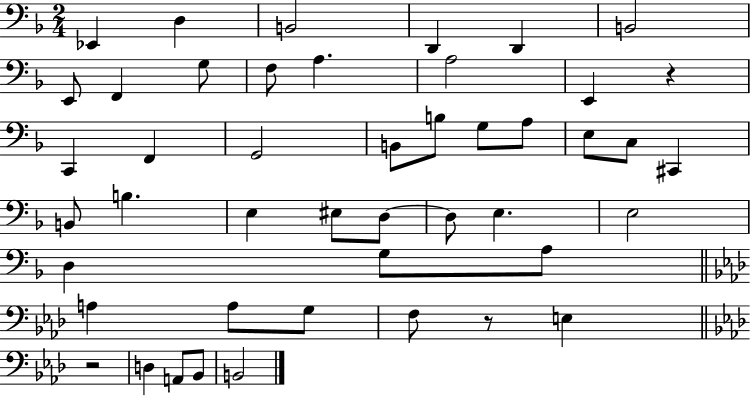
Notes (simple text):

Eb2/q D3/q B2/h D2/q D2/q B2/h E2/e F2/q G3/e F3/e A3/q. A3/h E2/q R/q C2/q F2/q G2/h B2/e B3/e G3/e A3/e E3/e C3/e C#2/q B2/e B3/q. E3/q E#3/e D3/e D3/e E3/q. E3/h D3/q G3/e A3/e A3/q A3/e G3/e F3/e R/e E3/q R/h D3/q A2/e Bb2/e B2/h